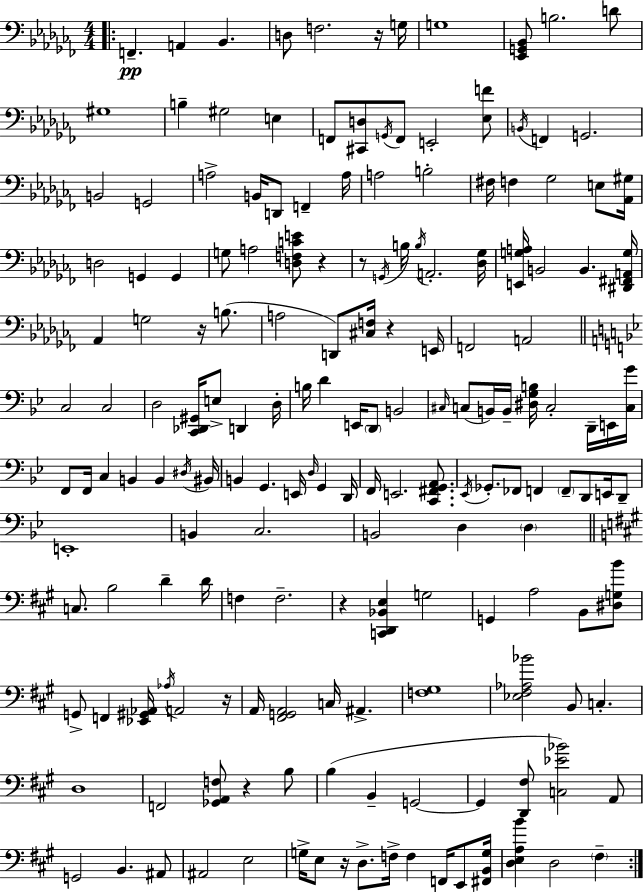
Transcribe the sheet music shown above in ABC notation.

X:1
T:
M:4/4
L:1/8
K:Abm clef=bass
|: !pp!!tenuto!=F,,3 =A,,2 B,,3 | =D, =F,6 z/2 =G,/2 | =G,8 | [E,,=G,,B,,] =B,6 =D |
^G,8 | !tenuto!=B,2 ^G,4 =E,2 | =F,, [^C,,=D,] {/=G,,/2} =F,, .=E,,4 [_E,=F] | {/=B,,/2} =F,,2 =G,,6 |
=B,,4 =G,,4 | !accent!=A,4 =B,,/2 =D,, !tenuto!=F,,2 =A,/2 | =A,4 .=B,4 | ^F,/2 =F,2 G,4 =E, [A,,^G,]/2 |
=D,4 =G,,2 =G,,2 | =G, =A,4 [=D,=F,=C=E] z2 | z {/=G,,/2} =B,/2 {/=B,/2} .=A,,6 [D,_G,]/2 | [=E,,=G,=A,]/2 =B,,4 =B,,3 [^D,,^F,,=A,,=G,]/2 |
A,,2 =G,4 z/2 (=B,3/2 | =A,4 =D,,) [^C,=F,]/2 z2 =E,,/2 | =F,,4 =A,,4 ||
K:Bb clef=bass
C,4 C,4 | D,4 [C,,_D,,^G,,]/2 !accent!=E, =D,,2 .=D,/2 | =B,/2 D2 =E,,/2 D,, =B,,4 | {^C,/2} (=C, =B,,/2) !tenuto!=B,,/2 [^D,G,=B,]/2 .=C,4 !tenuto!=D,,/2 =E,,/2 [=C,G]/2 |
F,, F,,/2 C,2 =B,,2 =B,,2 {/^D,/2} ^B,,/2 | =B,,2 G,,3 =E,,/2 {D,/2} G,,2 D,,/2 | F,,/2 =E,,6 [C,,^F,,G,,A,,]3/2 | {/E,,/2} ._G,,3/2 _F,, =F,,2 !tenuto!=F,, D,, =E,,/2 !tenuto!D,, |
.=E,,8 | =B,,2 C,6 | =B,,4 D,2 D,2 ||
K:A clef=bass
=C,3/2 B,4 !tenuto!D2 D/2 | =F,2 !tenuto!=F,6 | z2 [=C,,D,,_B,,E,]2 =G,4 | =G,,2 A,4 B,, [^D,=G,B] |
!accent!=G,, =F,,2 [_E,,^G,,_A,,]/2 {/_A,/2} =A,,4 z/2 | A,,/2 [F,,=G,,A,,]4 =C,/2 !accent!^A,,3 | [=F,G,]8 | [_E,F,_A,_B]4 =B,, .=C,3 |
D,8 | =F,,4 [_G,,A,,=F,] z2 B, | (B,2 !tenuto!B,,2 =G,,4- | =G,,2 [D,,F,] [=C,_E_B]4) A,, |
=G,,4 B,,3 ^A,, | ^A,,4 E,4 | !accent!=G,/2 E, z/2 !accent!D,3/2 !accent!=F,/2 =F,2 =F,,/2 E,, [^F,,B,,=G,]/2 | [D,E,A,B]2 D,4 !tenuto!F,2 :|